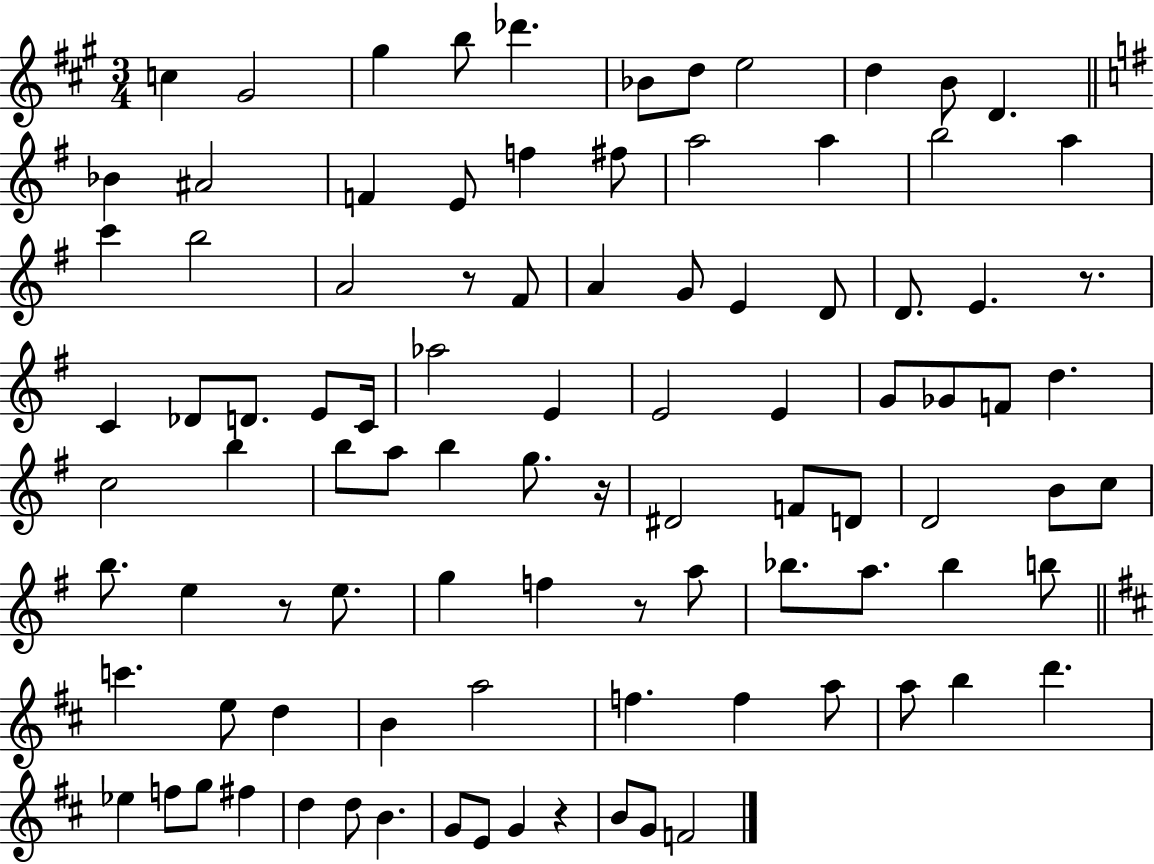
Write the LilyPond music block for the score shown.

{
  \clef treble
  \numericTimeSignature
  \time 3/4
  \key a \major
  c''4 gis'2 | gis''4 b''8 des'''4. | bes'8 d''8 e''2 | d''4 b'8 d'4. | \break \bar "||" \break \key g \major bes'4 ais'2 | f'4 e'8 f''4 fis''8 | a''2 a''4 | b''2 a''4 | \break c'''4 b''2 | a'2 r8 fis'8 | a'4 g'8 e'4 d'8 | d'8. e'4. r8. | \break c'4 des'8 d'8. e'8 c'16 | aes''2 e'4 | e'2 e'4 | g'8 ges'8 f'8 d''4. | \break c''2 b''4 | b''8 a''8 b''4 g''8. r16 | dis'2 f'8 d'8 | d'2 b'8 c''8 | \break b''8. e''4 r8 e''8. | g''4 f''4 r8 a''8 | bes''8. a''8. bes''4 b''8 | \bar "||" \break \key d \major c'''4. e''8 d''4 | b'4 a''2 | f''4. f''4 a''8 | a''8 b''4 d'''4. | \break ees''4 f''8 g''8 fis''4 | d''4 d''8 b'4. | g'8 e'8 g'4 r4 | b'8 g'8 f'2 | \break \bar "|."
}